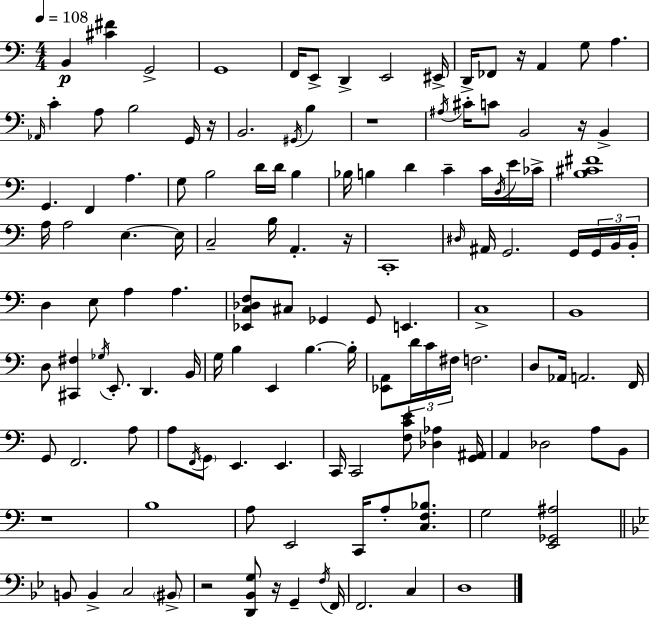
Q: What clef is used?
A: bass